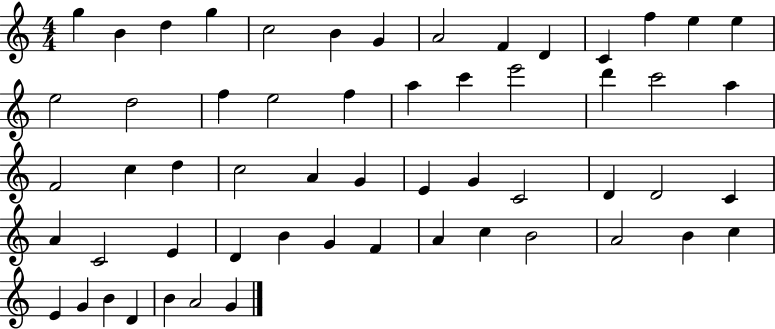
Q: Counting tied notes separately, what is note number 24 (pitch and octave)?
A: C6